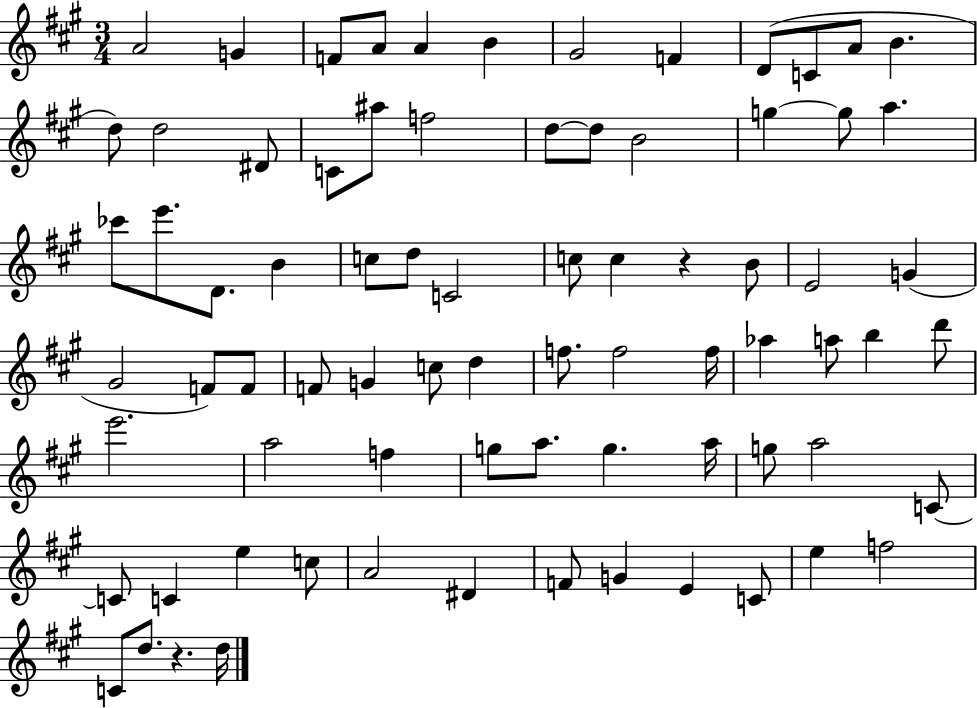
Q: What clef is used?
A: treble